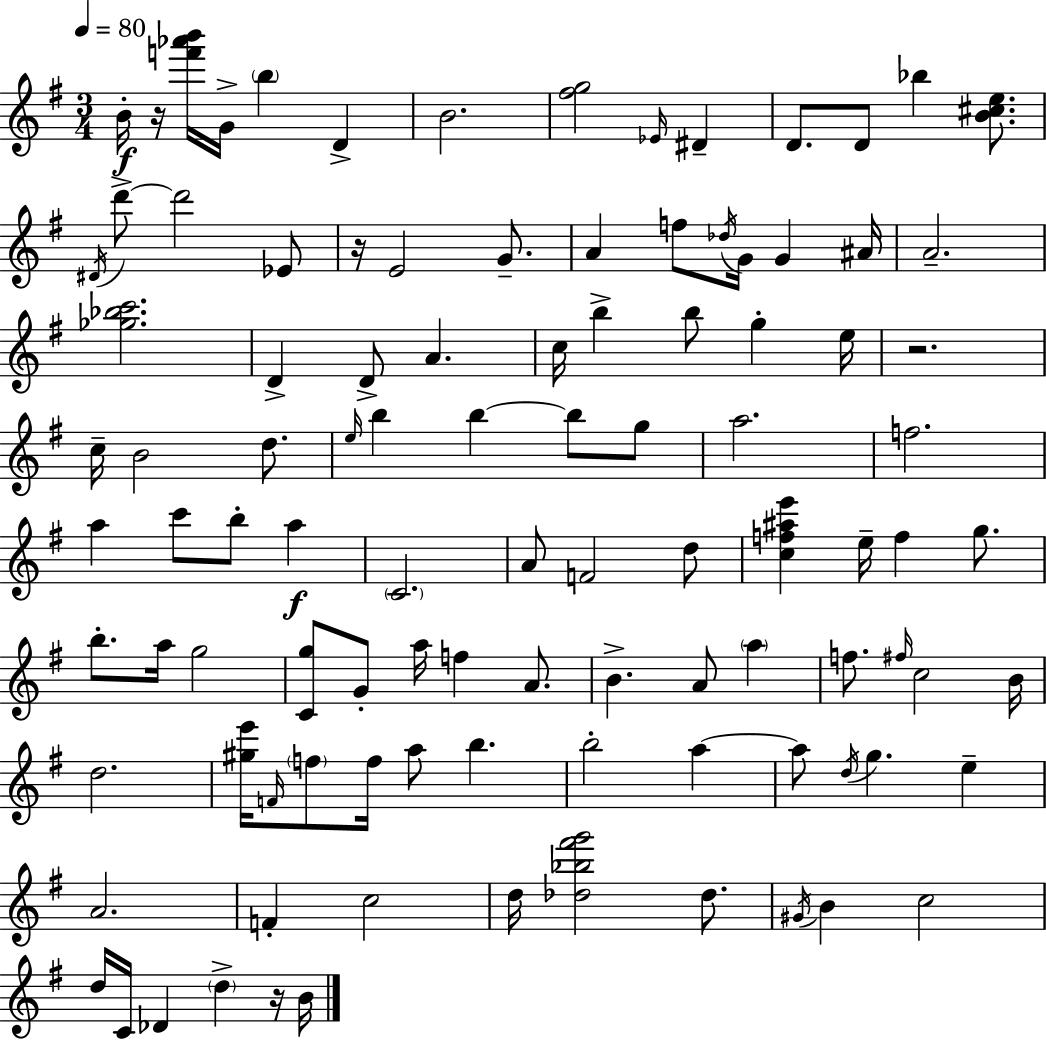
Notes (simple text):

B4/s R/s [F6,Ab6,B6]/s G4/s B5/q D4/q B4/h. [F#5,G5]/h {Eb4/s} D#4/q D4/e. D4/e Bb5/q [B4,C#5,E5]/e. {D#4/s} D6/e D6/h Eb4/e R/s E4/h G4/e. A4/q F5/e {Db5/s} G4/s G4/q A#4/s A4/h. [Gb5,Bb5,C6]/h. D4/q D4/e A4/q. C5/s B5/q B5/e G5/q E5/s R/h. C5/s B4/h D5/e. {E5/s} B5/q B5/q B5/e G5/e A5/h. F5/h. A5/q C6/e B5/e A5/q C4/h. A4/e F4/h D5/e [C5,F5,A#5,E6]/q E5/s F5/q G5/e. B5/e. A5/s G5/h [C4,G5]/e G4/e A5/s F5/q A4/e. B4/q. A4/e A5/q F5/e. {F#5/s} C5/h B4/s D5/h. [G#5,E6]/s {F4/s} F5/e F5/s A5/e B5/q. B5/h A5/q A5/e {D5/s} G5/q. E5/q A4/h. F4/q C5/h D5/s [Db5,Bb5,F#6,G6]/h Db5/e. {G#4/s} B4/q C5/h D5/s C4/s Db4/q D5/q R/s B4/s